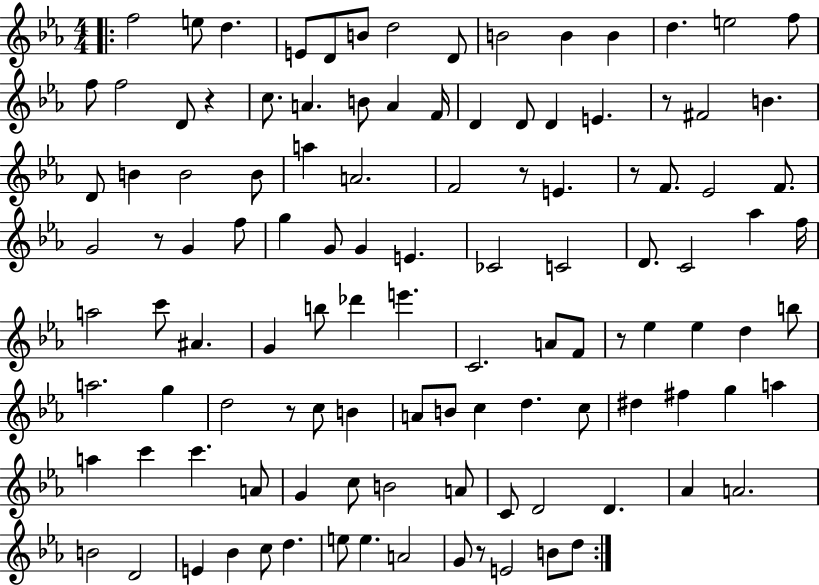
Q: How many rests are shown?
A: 8